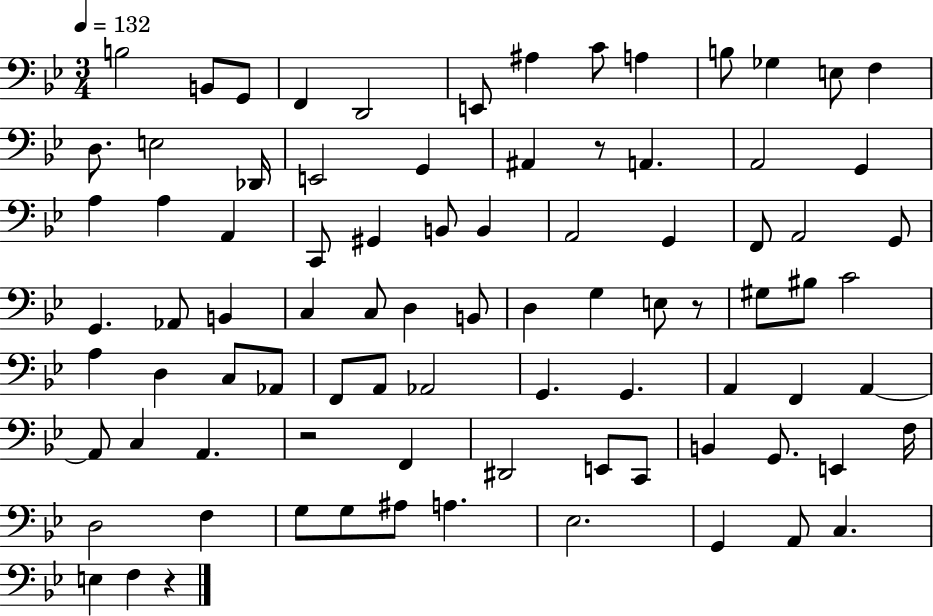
B3/h B2/e G2/e F2/q D2/h E2/e A#3/q C4/e A3/q B3/e Gb3/q E3/e F3/q D3/e. E3/h Db2/s E2/h G2/q A#2/q R/e A2/q. A2/h G2/q A3/q A3/q A2/q C2/e G#2/q B2/e B2/q A2/h G2/q F2/e A2/h G2/e G2/q. Ab2/e B2/q C3/q C3/e D3/q B2/e D3/q G3/q E3/e R/e G#3/e B#3/e C4/h A3/q D3/q C3/e Ab2/e F2/e A2/e Ab2/h G2/q. G2/q. A2/q F2/q A2/q A2/e C3/q A2/q. R/h F2/q D#2/h E2/e C2/e B2/q G2/e. E2/q F3/s D3/h F3/q G3/e G3/e A#3/e A3/q. Eb3/h. G2/q A2/e C3/q. E3/q F3/q R/q